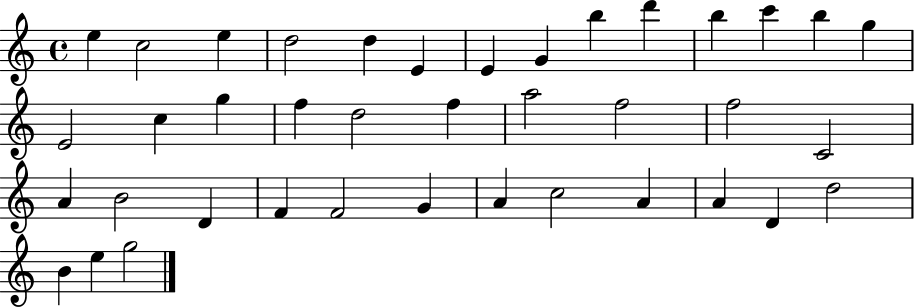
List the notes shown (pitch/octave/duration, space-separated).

E5/q C5/h E5/q D5/h D5/q E4/q E4/q G4/q B5/q D6/q B5/q C6/q B5/q G5/q E4/h C5/q G5/q F5/q D5/h F5/q A5/h F5/h F5/h C4/h A4/q B4/h D4/q F4/q F4/h G4/q A4/q C5/h A4/q A4/q D4/q D5/h B4/q E5/q G5/h